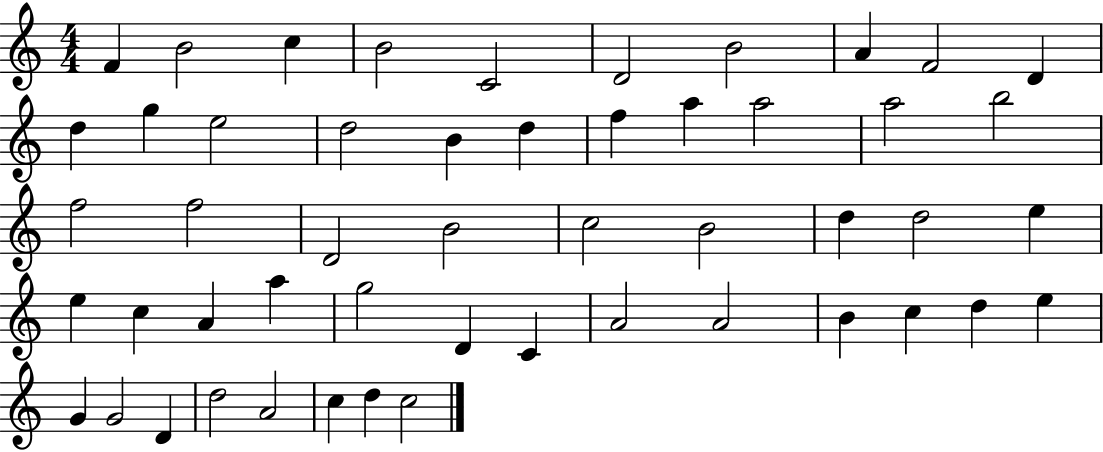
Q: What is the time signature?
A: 4/4